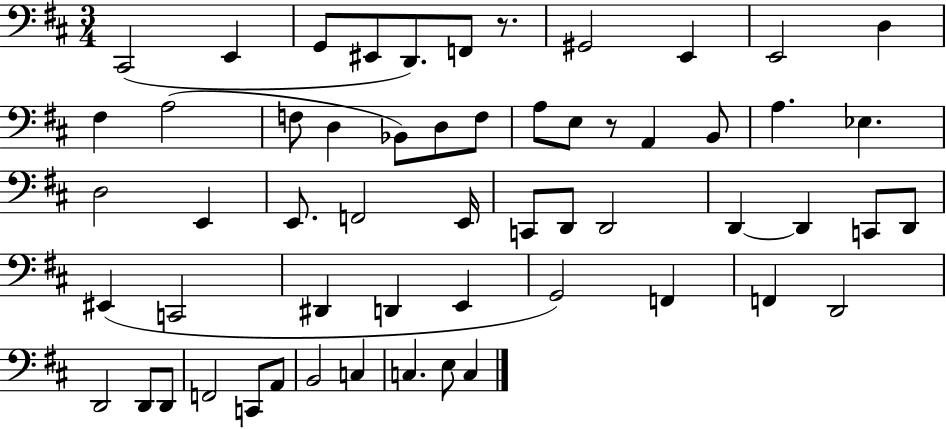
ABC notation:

X:1
T:
M:3/4
L:1/8
K:D clef=bass
(C,,4 E,,2 | G,, ^E,, D,,3/2) =F,, z3/2 | ^G,,4 E,,2 | E,,4 D,2 |
F,2 (A,4 | =F, D,2 _B,,) D, =F, | A, E, z A,,2 B,, | A,3 _E,3 |
D,4 E,,2 | E,,3/2 =F,,4 E,,/2 | =C,, D,, D,,4 | D,,2- D,,2 =C,, D,, |
(^E,,2 =C,,4 | ^D,,2 =D,,2 E,,2 | G,,4) =F,,2 | =F,,2 D,,4 |
D,,4 D,, D,, | =F,,4 =C,, A,, | B,,4 =C,2 | =C,3 E, =C,2 |]